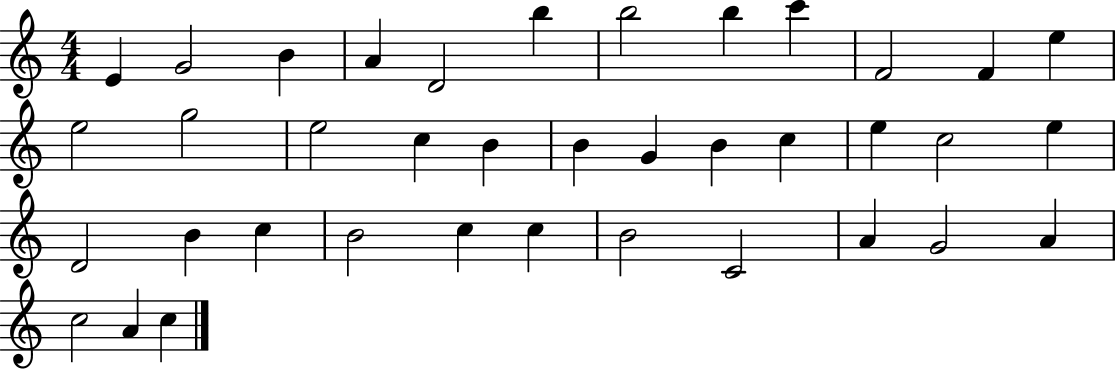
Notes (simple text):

E4/q G4/h B4/q A4/q D4/h B5/q B5/h B5/q C6/q F4/h F4/q E5/q E5/h G5/h E5/h C5/q B4/q B4/q G4/q B4/q C5/q E5/q C5/h E5/q D4/h B4/q C5/q B4/h C5/q C5/q B4/h C4/h A4/q G4/h A4/q C5/h A4/q C5/q